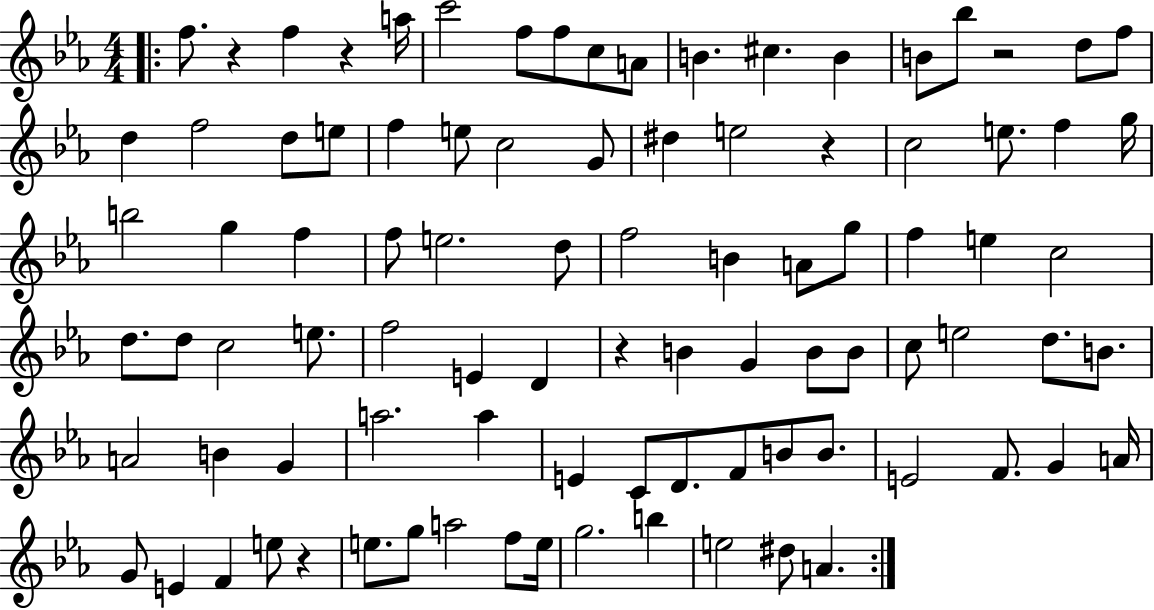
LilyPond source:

{
  \clef treble
  \numericTimeSignature
  \time 4/4
  \key ees \major
  \repeat volta 2 { \bar ".|:" f''8. r4 f''4 r4 a''16 | c'''2 f''8 f''8 c''8 a'8 | b'4. cis''4. b'4 | b'8 bes''8 r2 d''8 f''8 | \break d''4 f''2 d''8 e''8 | f''4 e''8 c''2 g'8 | dis''4 e''2 r4 | c''2 e''8. f''4 g''16 | \break b''2 g''4 f''4 | f''8 e''2. d''8 | f''2 b'4 a'8 g''8 | f''4 e''4 c''2 | \break d''8. d''8 c''2 e''8. | f''2 e'4 d'4 | r4 b'4 g'4 b'8 b'8 | c''8 e''2 d''8. b'8. | \break a'2 b'4 g'4 | a''2. a''4 | e'4 c'8 d'8. f'8 b'8 b'8. | e'2 f'8. g'4 a'16 | \break g'8 e'4 f'4 e''8 r4 | e''8. g''8 a''2 f''8 e''16 | g''2. b''4 | e''2 dis''8 a'4. | \break }
}